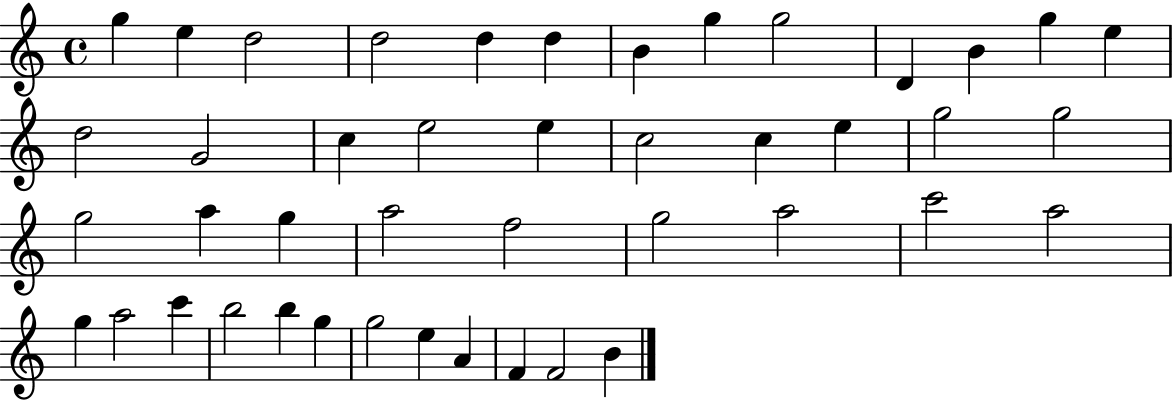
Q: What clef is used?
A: treble